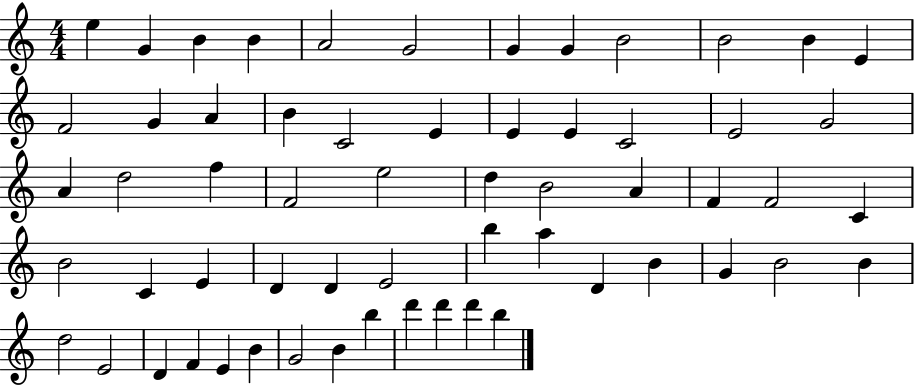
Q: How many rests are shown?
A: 0